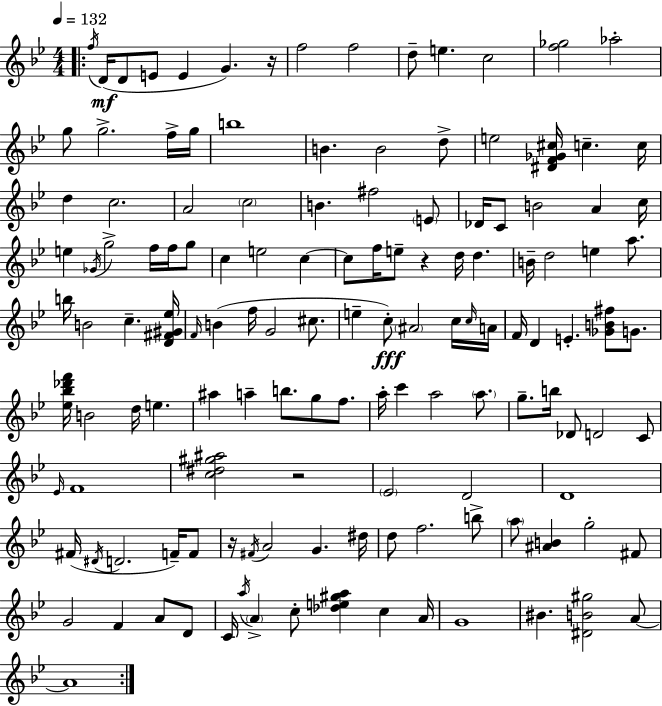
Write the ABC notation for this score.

X:1
T:
M:4/4
L:1/8
Q:1/4=132
K:Bb
|: {/f/2} (!mf!D/2 D =E =E2 G3) z/2 | f4 f4 | !tenuto!d =e3 c4 | [f_g]4 ._a4 |
g !accent!g6 !accent!f/2 g/2 | =b8 | =B3 =B4 !accent!d | =e4 [^DF_G^c]/2 !tenuto!=c3 =c/2 |
d2 c6 | A4 c4 | =B3 ^f4 =E | _D/2 C =B4 A2 c/2 |
=e2 {/_G/2} !accent!=g4 f/2 f/2 =g | c2 =e4 c2- | c f/2 !tenuto!=e z2 d/2 d3 | !tenuto!=B/2 d4 =e2 a3/2 |
=b/2 =B4 !tenuto!c3 [D^F^Ge]/2 | {F/2} (=B2 f/2 G4 ^c3/2 | !tenuto!=e2 !fff!.c) ^A4 c/2 {c/2} =A/2 | F/2 D2 .=E3 [_G=B^f] =G3/2 |
[eb_d'f']/2 =B4 =d/2 =e3 | ^a2 !tenuto!=a2 =b3/2 g f3/2 | .a/2 c'2 a4 a3/2 | !tenuto!g3/2 =b/2 _D =D4 C |
{E/2} F8 | [c^d^g^a]4 z4 | E4 D4 | D8 |
(^F/2 {/^D/2} =D6 !tenuto!=F/2) =F | z/2 {/^F/2} A4 G3 ^d/2 | d f6 !accent!=b | a [^A=B]2 .g4 ^F |
G4 F2 A D | C/2 {/a/2} !accent!A2 .c [_d=e^ga]2 c2 A/2 | G8 | ^B3 [^D=B^g]4 A- |
A8 :|